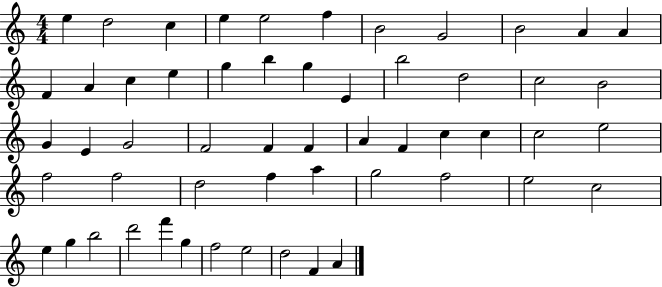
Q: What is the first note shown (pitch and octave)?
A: E5